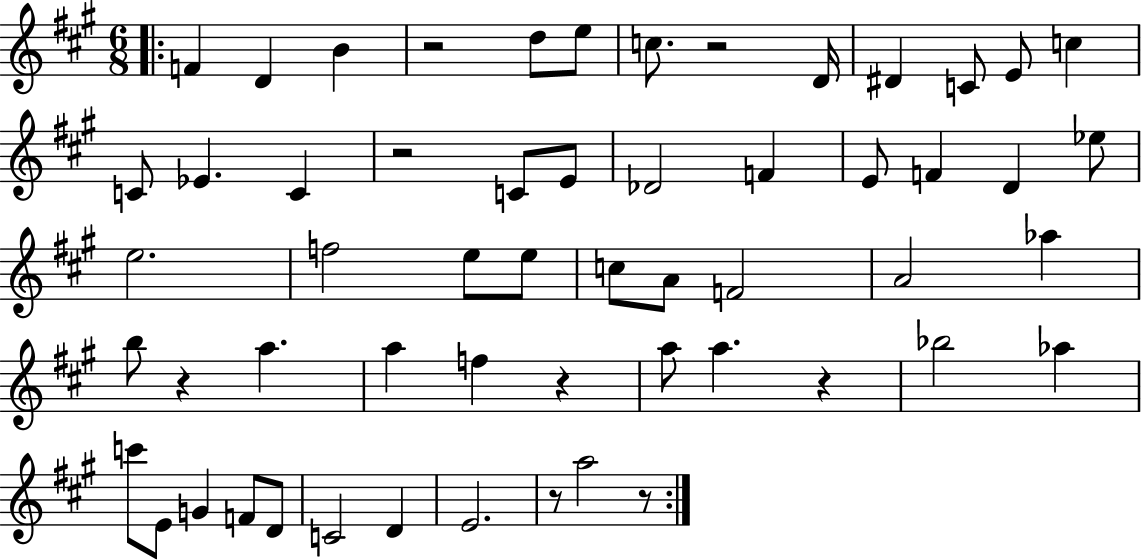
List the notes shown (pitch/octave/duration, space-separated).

F4/q D4/q B4/q R/h D5/e E5/e C5/e. R/h D4/s D#4/q C4/e E4/e C5/q C4/e Eb4/q. C4/q R/h C4/e E4/e Db4/h F4/q E4/e F4/q D4/q Eb5/e E5/h. F5/h E5/e E5/e C5/e A4/e F4/h A4/h Ab5/q B5/e R/q A5/q. A5/q F5/q R/q A5/e A5/q. R/q Bb5/h Ab5/q C6/e E4/e G4/q F4/e D4/e C4/h D4/q E4/h. R/e A5/h R/e